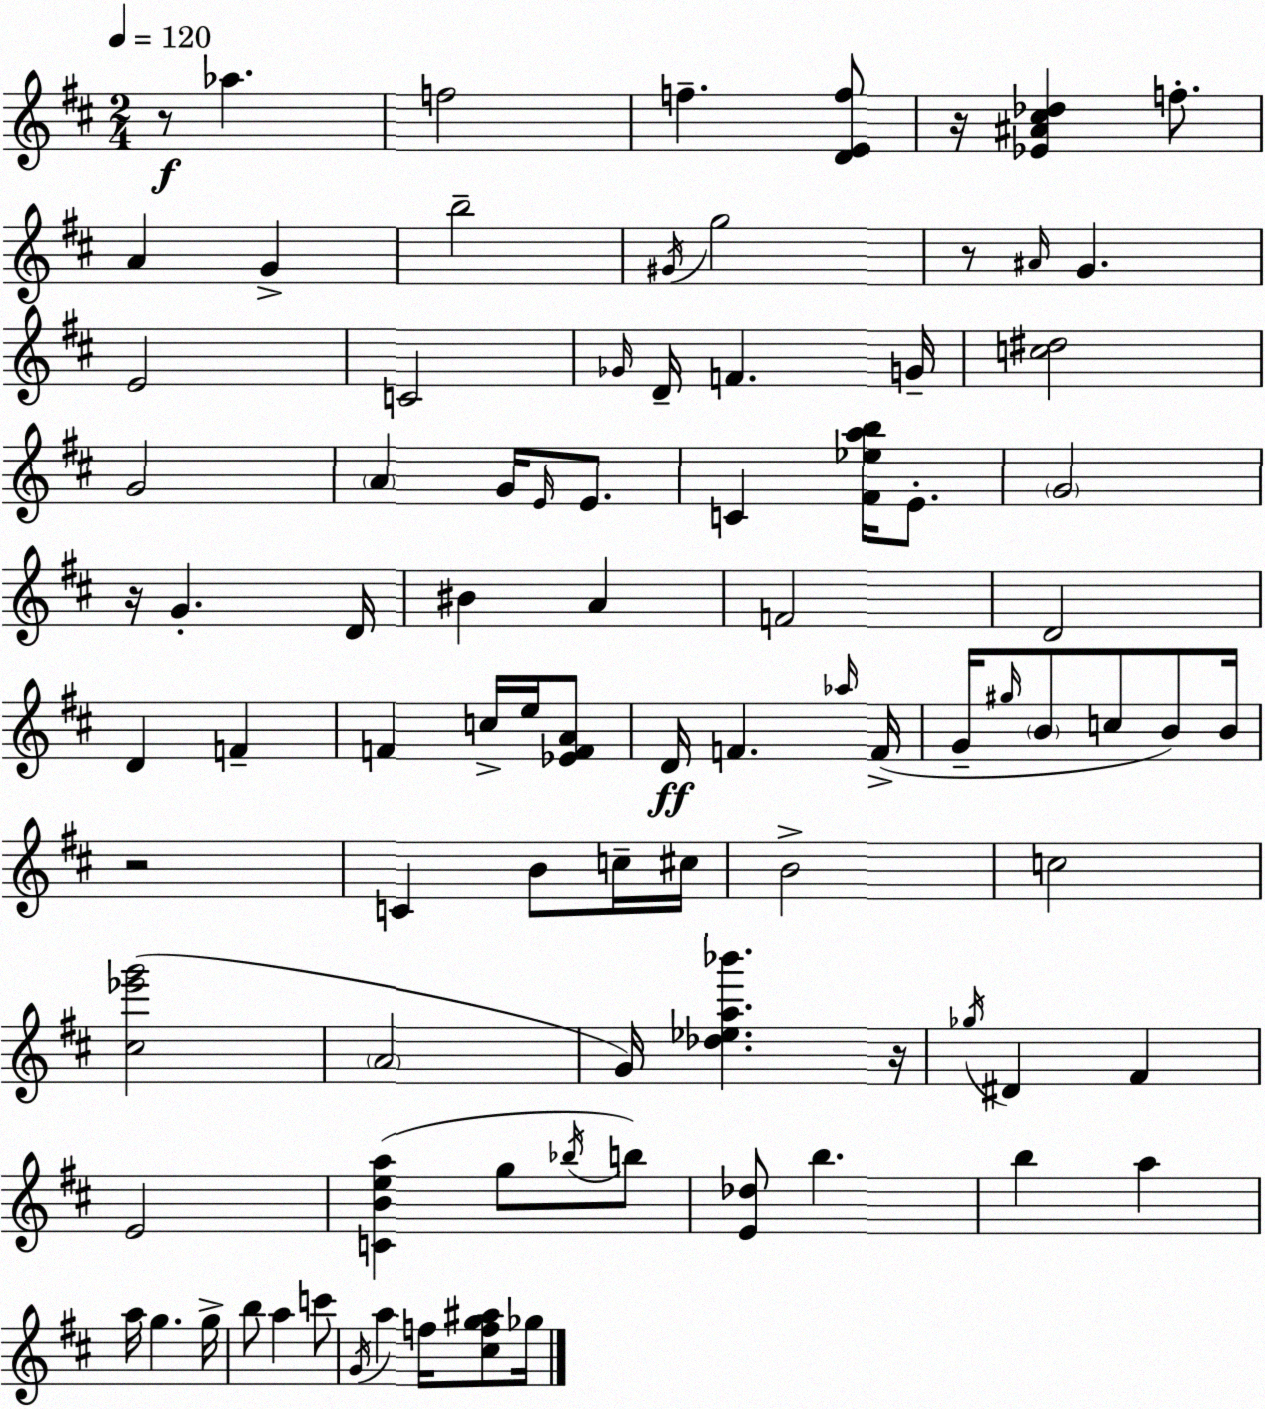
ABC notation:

X:1
T:
M:2/4
L:1/8
Q:1/4=120
K:D
!f!z _a3 | =f4 | !tenuto!=f3 [DE=f] | z/2 [_E^Ac_d]2 .=f3/2 |
A2 !accent!G2 | !tenuto!b4 | {/^G/2} =g4 | z {^A/2} G3 |
E4 | =C4 | {_G/2} !tenuto!D/2 =F3 !tenuto!=G/2 | [=c^d]4 |
G4 | A2 G/2 {E/2} E3/2 | =C2 [F_eab]/2 .=E3/2 | G4 |
z/2 .G3 D/2 | ^B2 A2 | =F4 | D4 |
D2 !tenuto!=F2 | =F2 !accent!=c/2 e/2 [_E=FA] | !ff!D/2 =F3 {_a/2} (!accent!=F/2 | !tenuto!G/2 {^g/2} B =c B) B/2 |
z4 | =C2 B !tenuto!=c/2 ^c/2 | !accent!B4 | =c4 |
([c_e'g']4 | A4 | G/2) [_d_ea_b']3 z/2 | {/_g/2} ^D2 F2 |
E4 | ([=CBea]2 g {/_b/2} =b) | [E_d] b3 | b2 a2 |
a/2 g3 !accent!g/2 | b a2 =c' | {/G/2} a2 =f/2 [c=fg^a] _g/2 |]